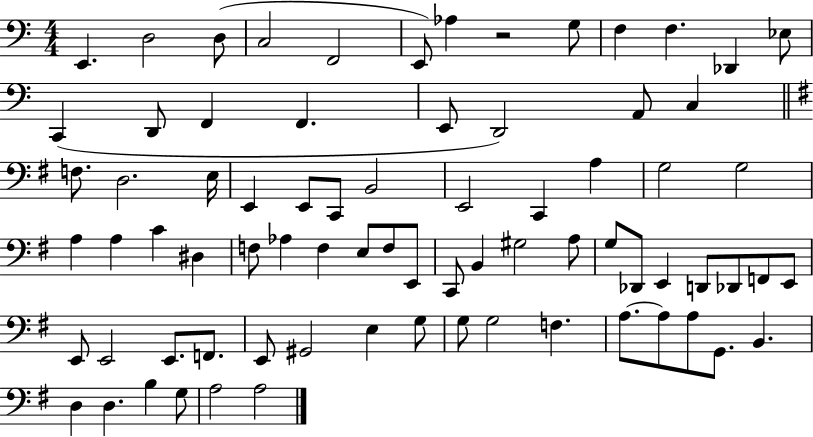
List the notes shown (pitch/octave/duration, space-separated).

E2/q. D3/h D3/e C3/h F2/h E2/e Ab3/q R/h G3/e F3/q F3/q. Db2/q Eb3/e C2/q D2/e F2/q F2/q. E2/e D2/h A2/e C3/q F3/e. D3/h. E3/s E2/q E2/e C2/e B2/h E2/h C2/q A3/q G3/h G3/h A3/q A3/q C4/q D#3/q F3/e Ab3/q F3/q E3/e F3/e E2/e C2/e B2/q G#3/h A3/e G3/e Db2/e E2/q D2/e Db2/e F2/e E2/e E2/e E2/h E2/e. F2/e. E2/e G#2/h E3/q G3/e G3/e G3/h F3/q. A3/e. A3/e A3/e G2/e. B2/q. D3/q D3/q. B3/q G3/e A3/h A3/h